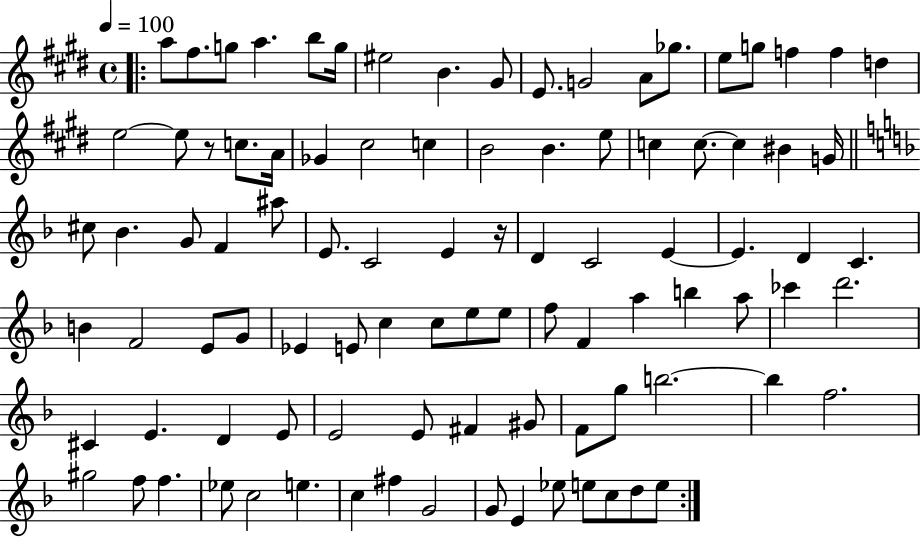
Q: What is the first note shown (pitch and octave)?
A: A5